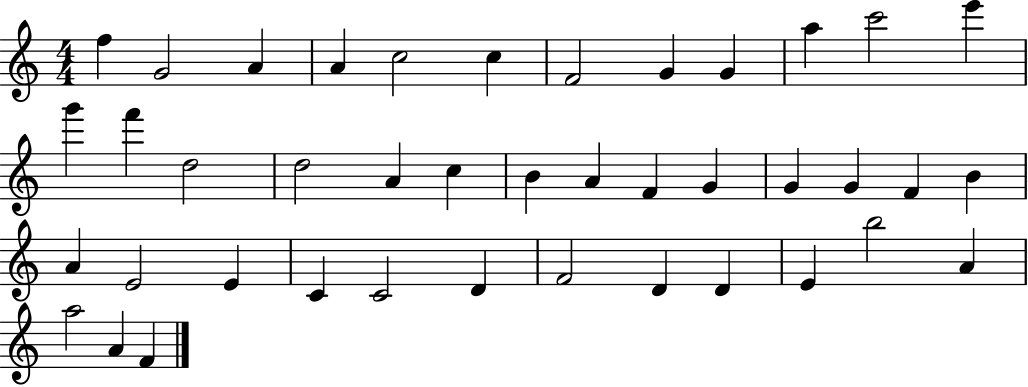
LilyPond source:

{
  \clef treble
  \numericTimeSignature
  \time 4/4
  \key c \major
  f''4 g'2 a'4 | a'4 c''2 c''4 | f'2 g'4 g'4 | a''4 c'''2 e'''4 | \break g'''4 f'''4 d''2 | d''2 a'4 c''4 | b'4 a'4 f'4 g'4 | g'4 g'4 f'4 b'4 | \break a'4 e'2 e'4 | c'4 c'2 d'4 | f'2 d'4 d'4 | e'4 b''2 a'4 | \break a''2 a'4 f'4 | \bar "|."
}